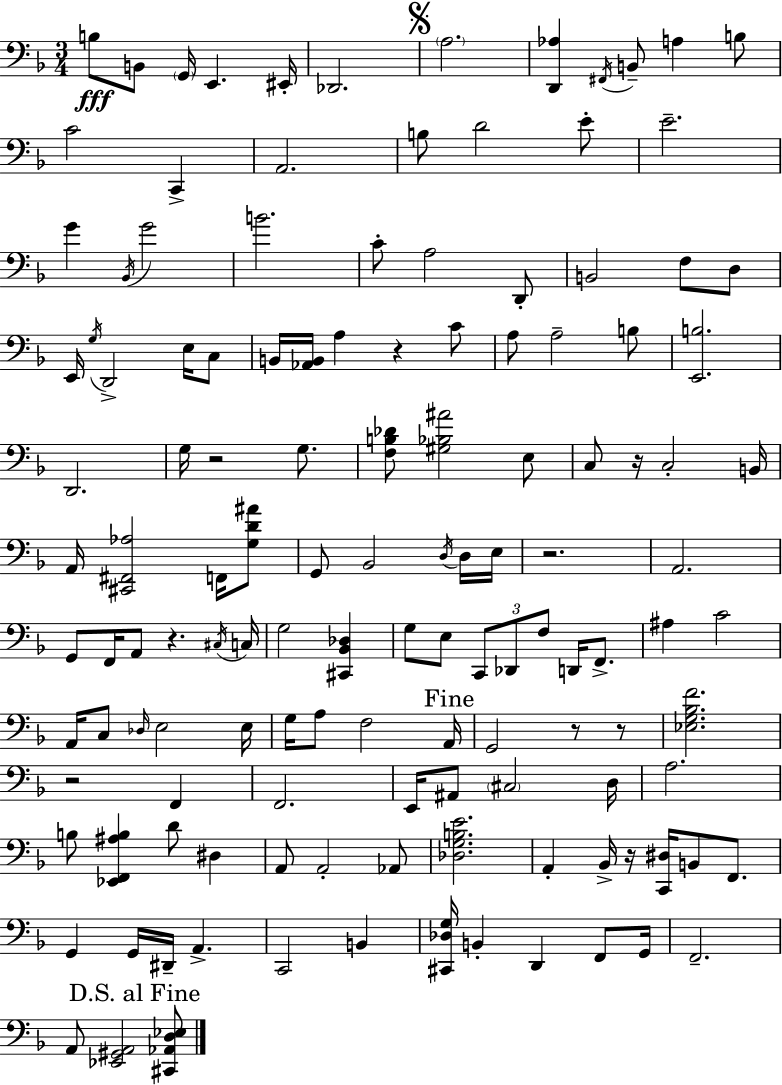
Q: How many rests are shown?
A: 9